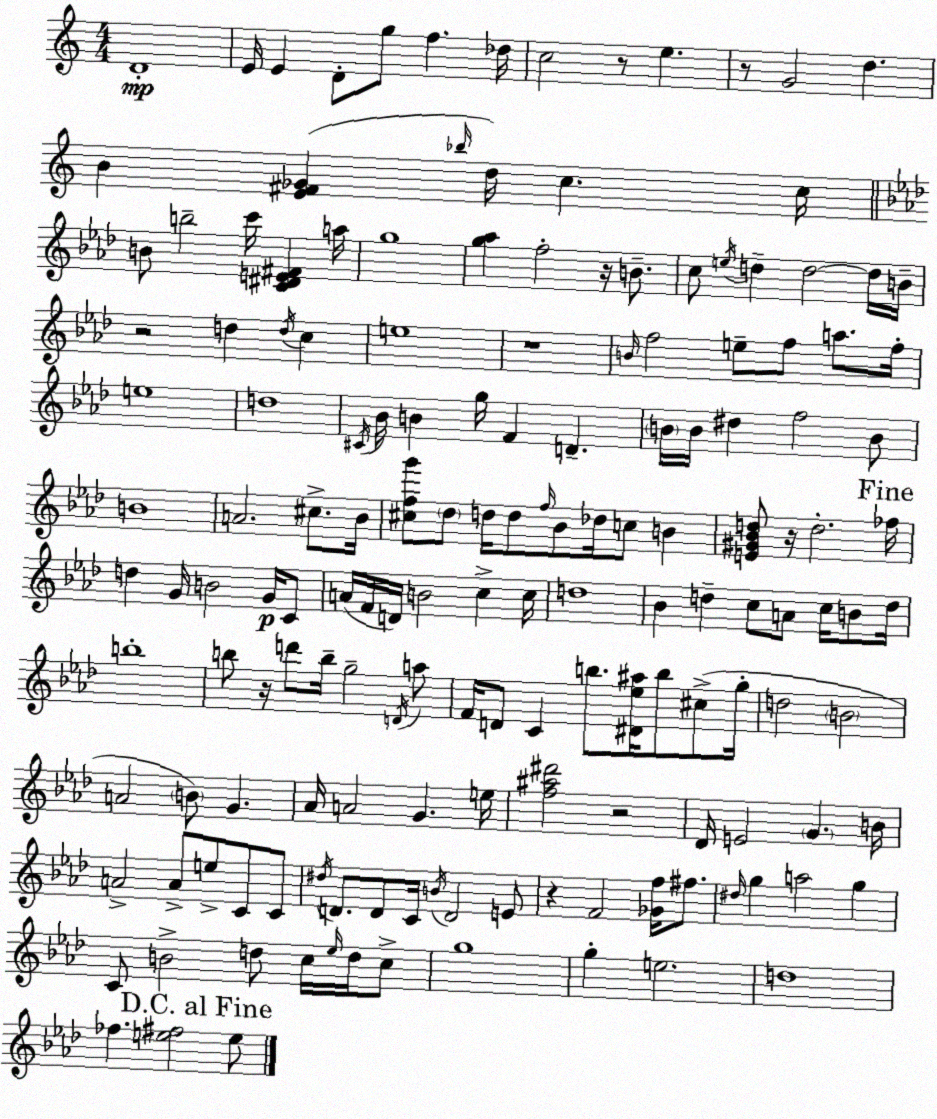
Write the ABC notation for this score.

X:1
T:
M:4/4
L:1/8
K:Am
!mp!.D8 | E/2 E2 .D g f3 _d/2 | c4 z e3 | z G4 d3 |
B2 ([E^F_G]2 {_b/2} d/2) c3 c/2 ||
K:Ab
=B !tenuto!=b4 c'/2 [C^D=E^F]2 =a/2 | g8 | [ga]2 .f4 z/2 !tenuto!=B3/2 | c {/=e/2} !tenuto!=d2 =d4- =d/2 !tenuto!=B/2 |
z4 =d2 {/=d/2} c2 | =e8 | z8 | {=B/2} f4 !tenuto!=e f =a3/2 .f/2 |
=e8 | =d8 | {/^C/2} B/2 =B2 g/2 F2 !tenuto!=D3 | =B/2 =B/2 ^d2 f4 =B |
=B8 | =A6 !accent!^c3/2 B/2 | [^cfg'] d =d/2 =d {f/2} B _d/2 =c =B2 | [=E^GB=d] z/2 .=d6 _f/2 "^Fine"|
=d2 G/2 =B4 !p!G/2 C | (=A/2 F/2 =D/2) =B4 !accent!c2 c/2 | =d8 | B2 !tenuto!=d2 c =A c/2 =B =d/2 |
.=b8 | =b z/2 =d' !tenuto!=b/2 !tenuto!g4 {/=D/2} =a | F/2 =D C2 =b3/2 [^De^a]/2 =b (!accent!^c .g/2 | =d4 =B4 |
=A4 =B) G3 | A/2 =A4 G3 =e/2 | [f^a^d']4 z4 | D/2 =E4 G3 =B/2 |
!accent!=A4 !accent!=A !accent!=e C C | {/^d/2} =D3/2 =D C/2 {/=B/2} =D4 =E | z2 F4 [_Gf]/2 ^f3/2 | {^d/2} g2 =a4 g2 |
C !accent!=B4 =d c/2 {e/2} =d/2 !accent!c | g8 | .g2 =e6 | =d8 |
_f3 [=e^f]4 =e "^D.C. al Fine"|]